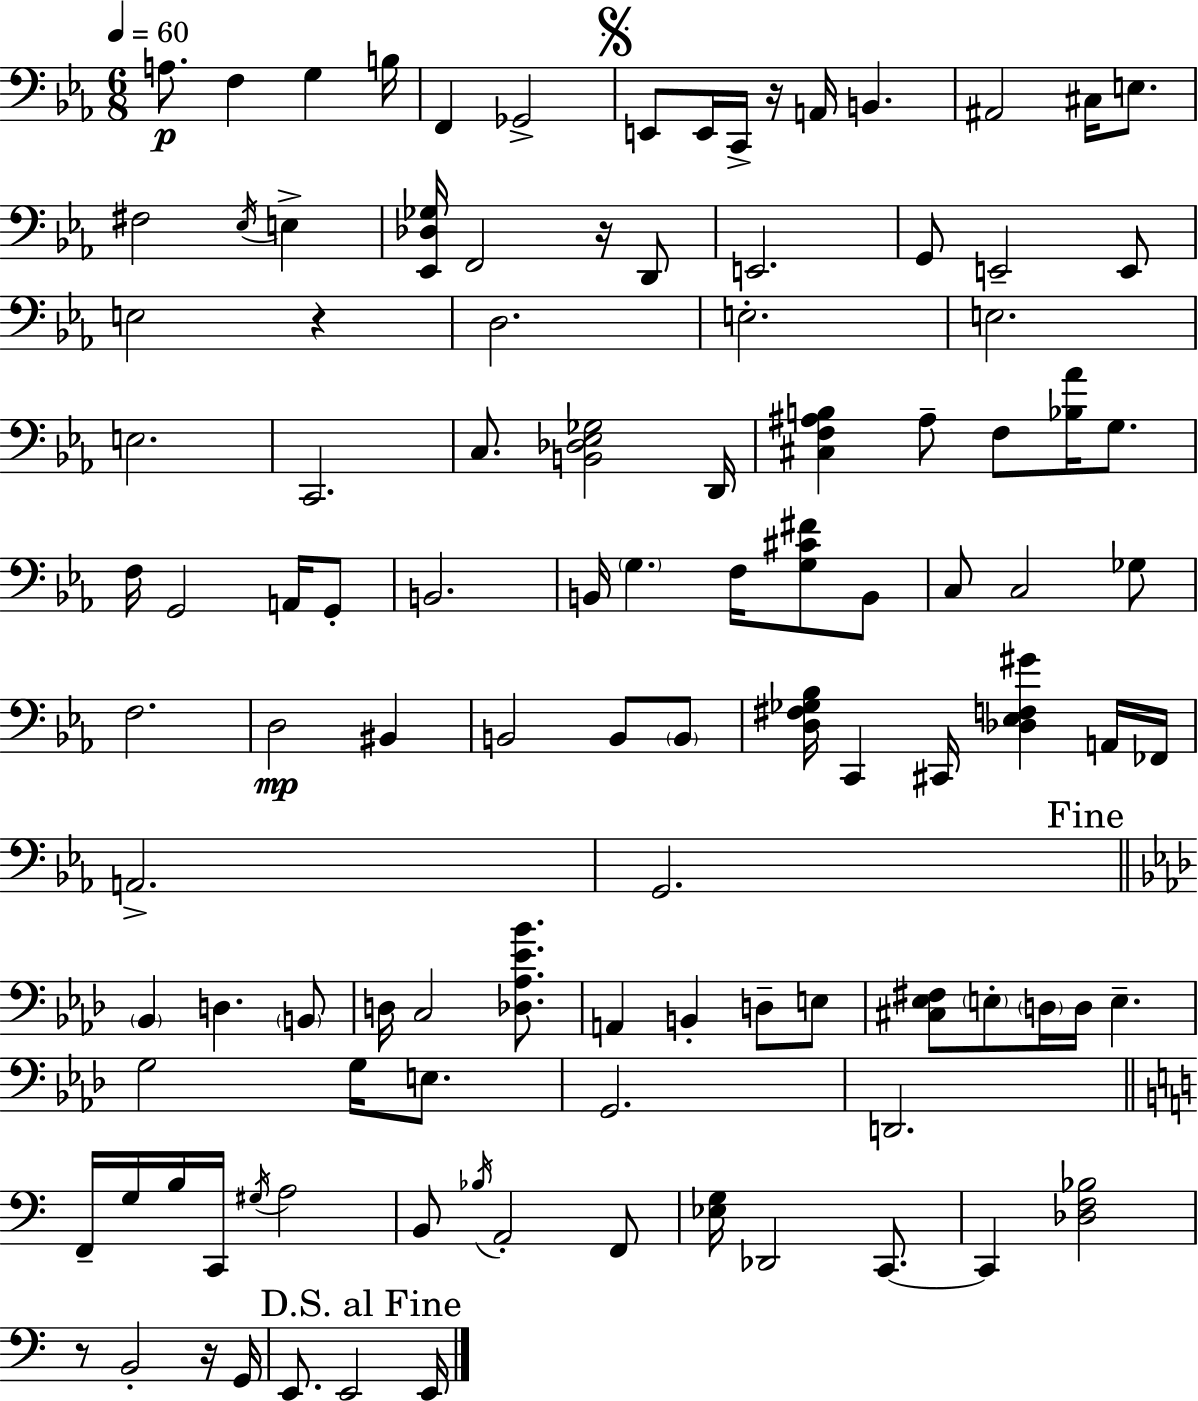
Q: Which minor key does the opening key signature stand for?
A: C minor